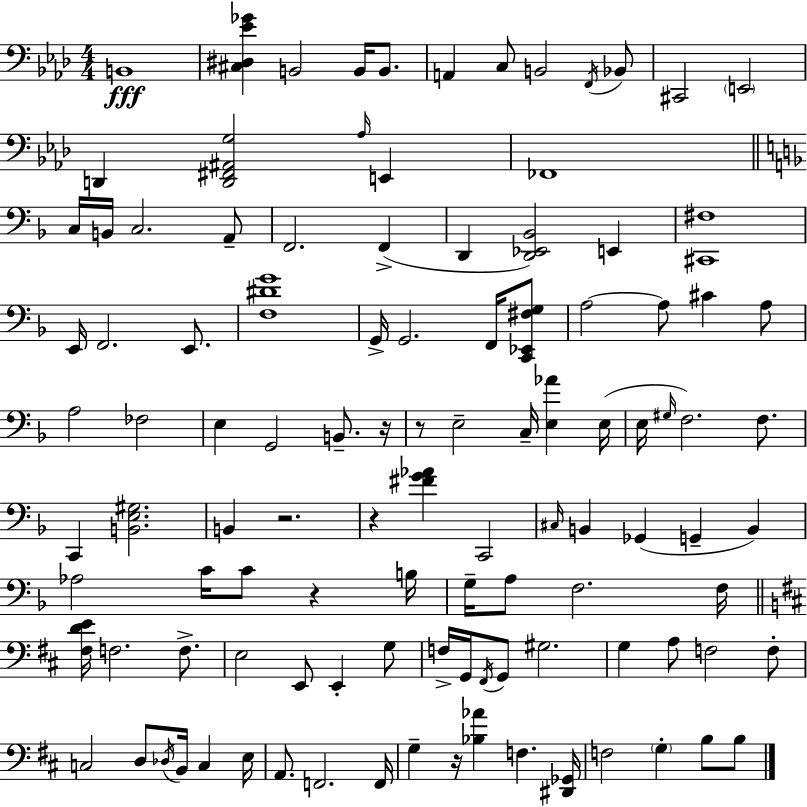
{
  \clef bass
  \numericTimeSignature
  \time 4/4
  \key f \minor
  b,1\fff | <cis dis ees' ges'>4 b,2 b,16 b,8. | a,4 c8 b,2 \acciaccatura { f,16 } bes,8 | cis,2 \parenthesize e,2 | \break d,4 <d, fis, ais, g>2 \grace { aes16 } e,4 | fes,1 | \bar "||" \break \key f \major c16 b,16 c2. a,8-- | f,2. f,4->( | d,4 <d, ees, bes,>2) e,4 | <cis, fis>1 | \break e,16 f,2. e,8. | <f dis' g'>1 | g,16-> g,2. f,16 <c, ees, fis g>8 | a2~ a8 cis'4 a8 | \break a2 fes2 | e4 g,2 b,8.-- r16 | r8 e2-- c16-- <e aes'>4 e16( | e16 \grace { gis16 } f2.) f8. | \break c,4 <b, e gis>2. | b,4 r2. | r4 <fis' g' aes'>4 c,2 | \grace { cis16 } b,4 ges,4( g,4-- b,4) | \break aes2 c'16 c'8 r4 b16 | g16-- a8 f2. f16 | \bar "||" \break \key d \major <fis d' e'>16 f2. f8.-> | e2 e,8 e,4-. g8 | f16-> g,16 \acciaccatura { fis,16 } g,8 gis2. | g4 a8 f2 f8-. | \break c2 d8 \acciaccatura { des16 } b,16 c4 e16 | a,8. f,2. f,16 | g4-- r16 <bes aes'>4 f4. <dis, ges,>16 | f2 \parenthesize g4-. b8 b8 | \break \bar "|."
}